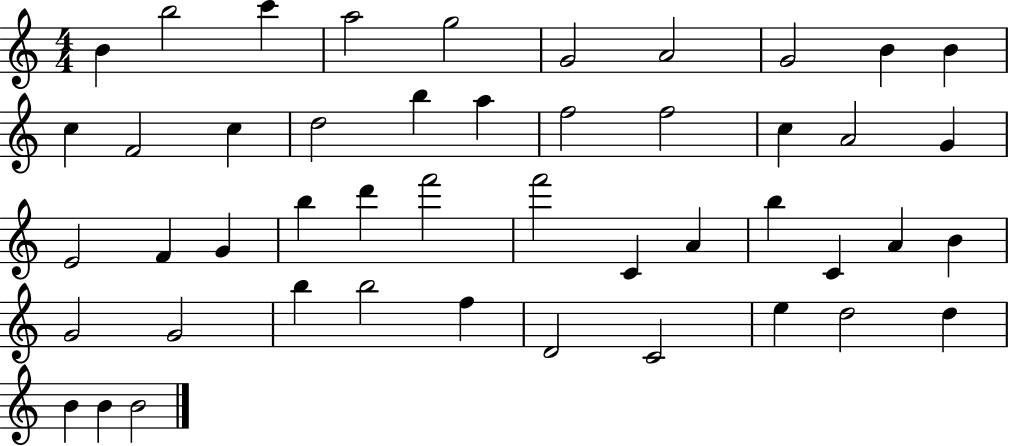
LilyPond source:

{
  \clef treble
  \numericTimeSignature
  \time 4/4
  \key c \major
  b'4 b''2 c'''4 | a''2 g''2 | g'2 a'2 | g'2 b'4 b'4 | \break c''4 f'2 c''4 | d''2 b''4 a''4 | f''2 f''2 | c''4 a'2 g'4 | \break e'2 f'4 g'4 | b''4 d'''4 f'''2 | f'''2 c'4 a'4 | b''4 c'4 a'4 b'4 | \break g'2 g'2 | b''4 b''2 f''4 | d'2 c'2 | e''4 d''2 d''4 | \break b'4 b'4 b'2 | \bar "|."
}